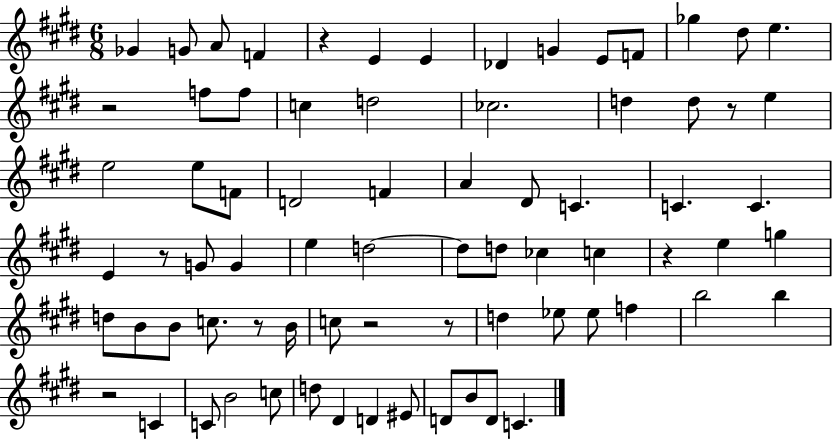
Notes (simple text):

Gb4/q G4/e A4/e F4/q R/q E4/q E4/q Db4/q G4/q E4/e F4/e Gb5/q D#5/e E5/q. R/h F5/e F5/e C5/q D5/h Cb5/h. D5/q D5/e R/e E5/q E5/h E5/e F4/e D4/h F4/q A4/q D#4/e C4/q. C4/q. C4/q. E4/q R/e G4/e G4/q E5/q D5/h D5/e D5/e Cb5/q C5/q R/q E5/q G5/q D5/e B4/e B4/e C5/e. R/e B4/s C5/e R/h R/e D5/q Eb5/e Eb5/e F5/q B5/h B5/q R/h C4/q C4/e B4/h C5/e D5/e D#4/q D4/q E#4/e D4/e B4/e D4/e C4/q.